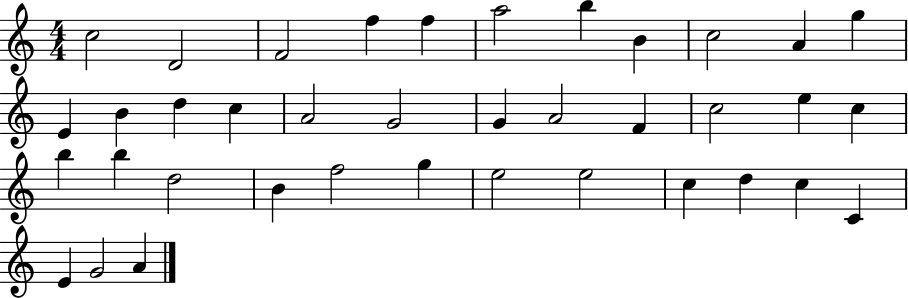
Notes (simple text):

C5/h D4/h F4/h F5/q F5/q A5/h B5/q B4/q C5/h A4/q G5/q E4/q B4/q D5/q C5/q A4/h G4/h G4/q A4/h F4/q C5/h E5/q C5/q B5/q B5/q D5/h B4/q F5/h G5/q E5/h E5/h C5/q D5/q C5/q C4/q E4/q G4/h A4/q